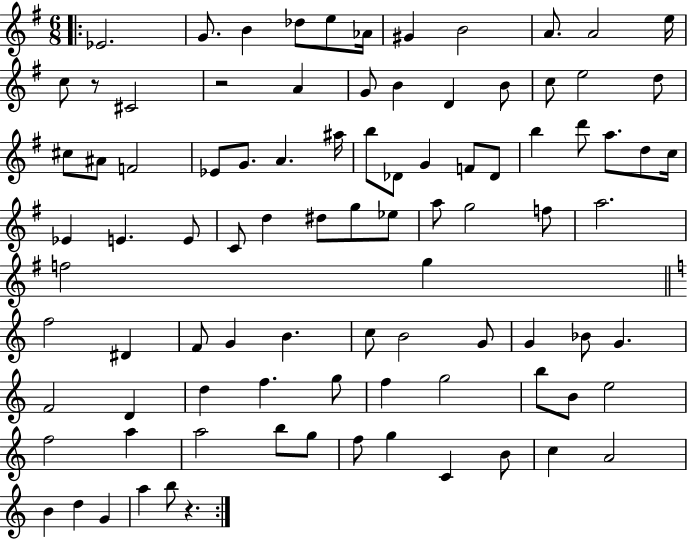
X:1
T:
M:6/8
L:1/8
K:G
|: _E6 | G3/2 B2 _d e _A/2 | ^G2 B4 | A3/2 A4 e/2 |
c z ^C4 | z4 A2 | G B2 D2 B | c e4 d |
^c ^A =F4 | _E G3/2 A3 ^a/2 | b _D G2 =F _D | b2 d' a3/2 d c/2 |
_E2 =E3 =E | C d2 ^d g _e | a g4 =f | a6 |
=f4 g2 ||
K:C
f4 ^D2 | F G2 B3 | c B4 G | G2 _B G3 |
F4 D2 | d2 f3 g | f2 g4 | b B e4 |
f4 a2 | a4 b g | f g2 C2 B | c2 A4 |
B2 d2 G2 | a2 b z3 :|